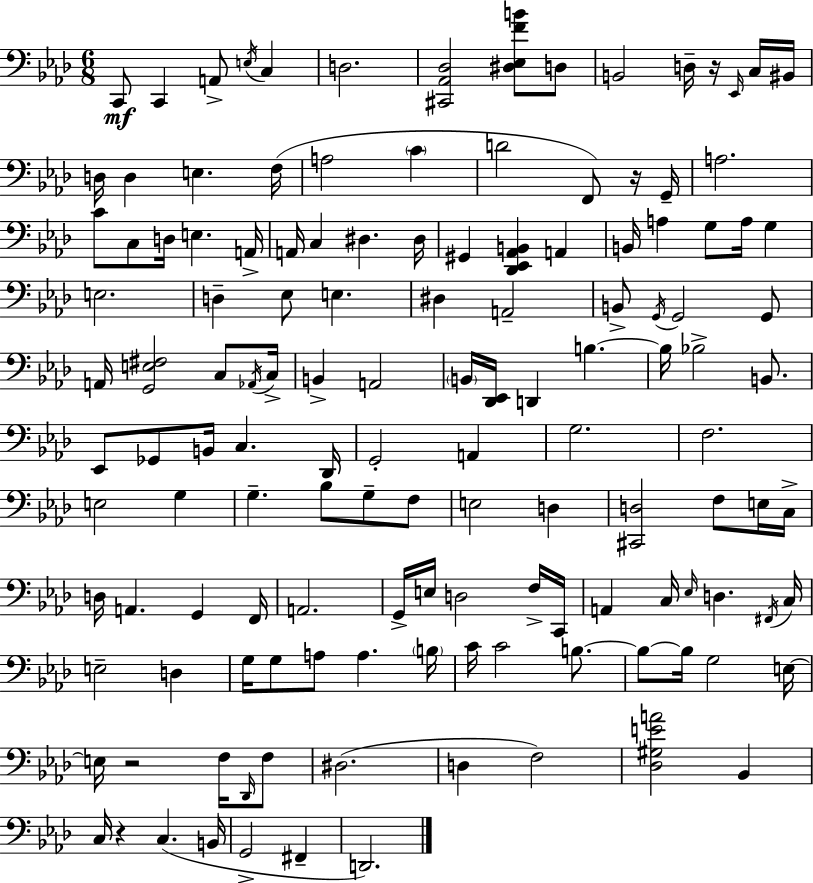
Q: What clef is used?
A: bass